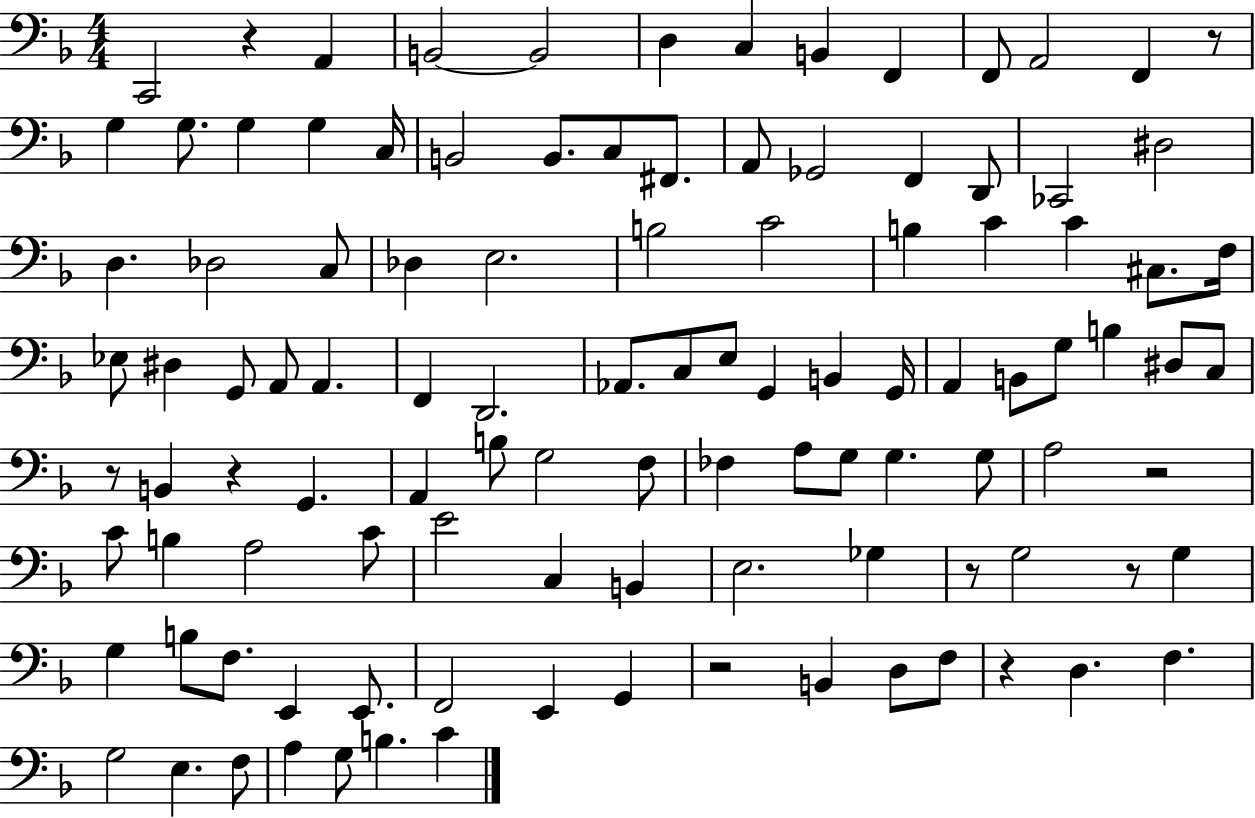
{
  \clef bass
  \numericTimeSignature
  \time 4/4
  \key f \major
  c,2 r4 a,4 | b,2~ b,2 | d4 c4 b,4 f,4 | f,8 a,2 f,4 r8 | \break g4 g8. g4 g4 c16 | b,2 b,8. c8 fis,8. | a,8 ges,2 f,4 d,8 | ces,2 dis2 | \break d4. des2 c8 | des4 e2. | b2 c'2 | b4 c'4 c'4 cis8. f16 | \break ees8 dis4 g,8 a,8 a,4. | f,4 d,2. | aes,8. c8 e8 g,4 b,4 g,16 | a,4 b,8 g8 b4 dis8 c8 | \break r8 b,4 r4 g,4. | a,4 b8 g2 f8 | fes4 a8 g8 g4. g8 | a2 r2 | \break c'8 b4 a2 c'8 | e'2 c4 b,4 | e2. ges4 | r8 g2 r8 g4 | \break g4 b8 f8. e,4 e,8. | f,2 e,4 g,4 | r2 b,4 d8 f8 | r4 d4. f4. | \break g2 e4. f8 | a4 g8 b4. c'4 | \bar "|."
}